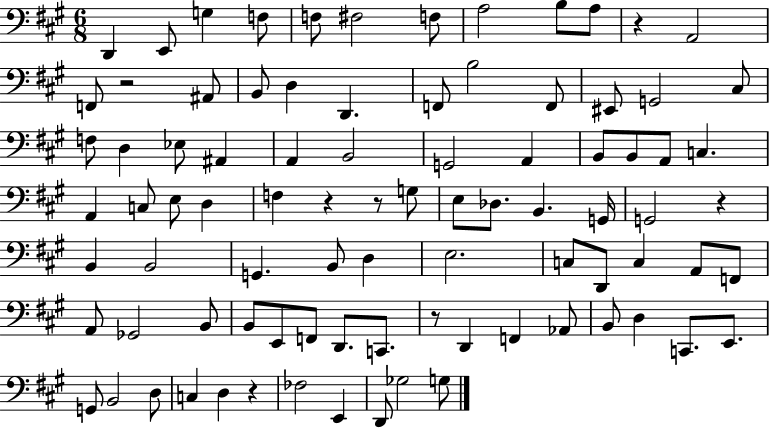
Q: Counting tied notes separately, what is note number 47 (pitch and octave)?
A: B2